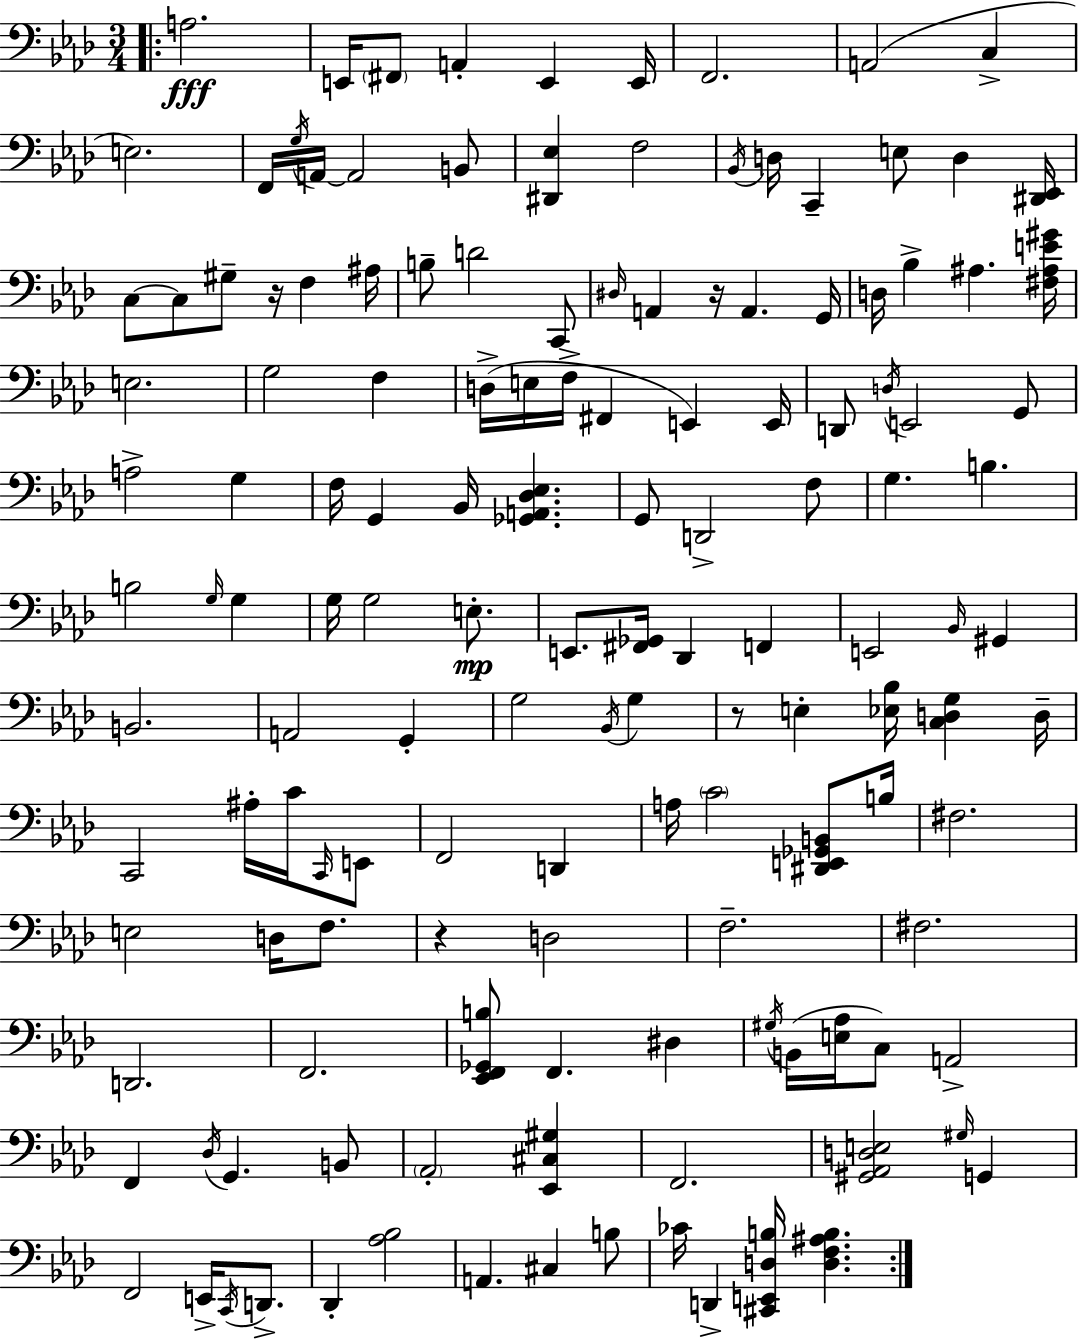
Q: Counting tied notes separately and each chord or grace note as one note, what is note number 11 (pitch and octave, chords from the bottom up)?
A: F2